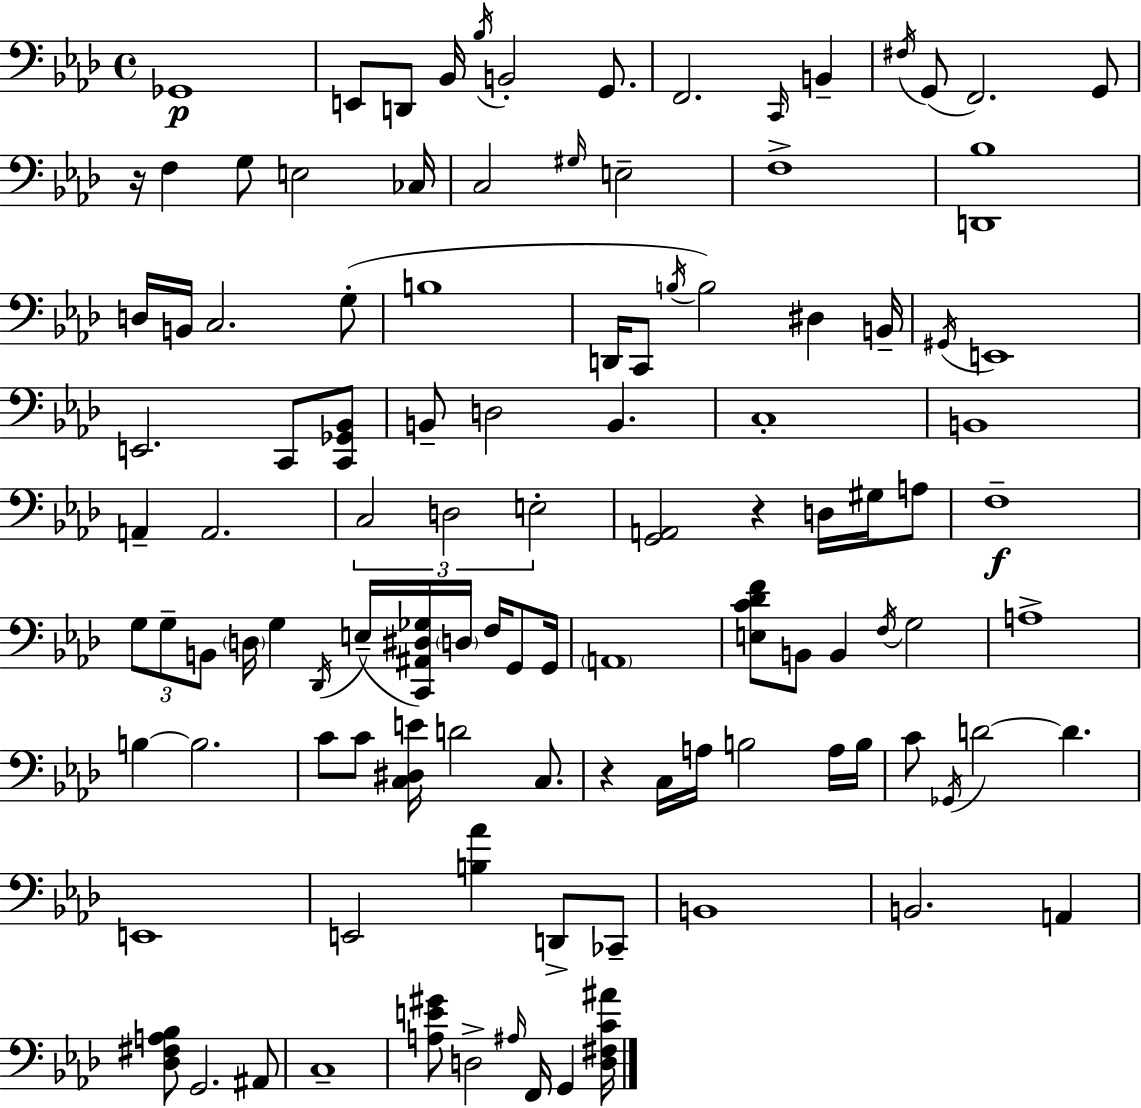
X:1
T:
M:C
L:1/8
K:Fm clef=bass
!p!_G,,8 | =E,, =D,, B,,/2 {/B,/2} .=B,,4 G,,3/2 | F,,6 {C,,/2} !tenuto!=B,,2 | {/^F,/2} (G,, =F,,6) G,, |
z/2 F,2 G, =E,4 _C,/2 | C,4 {^G,/2} !tenuto!=E,4 | !accent!F,8 | [=D,,B,]8 |
=D,/2 =B,,/2 C,6 (.G, | =B,8 | =D,,/2 C,, {/=B,/2} =B,4) ^D,2 !tenuto!=B,,/2 | {/^G,,/2} =E,,8 |
=E,,6 C,, [C,,_G,,B,,] | !tenuto!=B,, =D,4 =B,,3 | .C,8 | =B,,8 |
!tenuto!=A,,2 =A,,6 | (3C,4 =D,4 .=E,4 | [G,,=A,,]4 z2 =D,/2 ^G,/2 =A, | !f!!tenuto!F,8 |
(3G, !tenuto!G, =B,, =D,/2 G,2 {/_D,,/2} (!tenuto!=E,/2 [C,,^A,,^D,_G,]/2) =D,/2 F,/2 =G,, =G,,/2 | =A,,8 | [=E,CDF] =B,, =B,,2 {/F,/2} G,4 | !accent!=A,8 |
=B,2- =B,6 | C C [C,^D,=E]/2 =D4 C,3/2 | z2 C,/2 =A,/2 =B,4 =A,/2 =B,/2 | C {/_G,,/2} =D4- =D3 |
=E,,8 | =E,,4 [=B,A]2 !accent!=D,, !tenuto!_C,, | =B,,8 | =B,,6 =A,,2 |
[D,^F,=A,B,] G,,6 ^A,, | !tenuto!C,8 | [=A,=E^G] !accent!=D,4 {^A,/2} F,,/2 =G,,2 [=D,^F,C^A]/2 |]